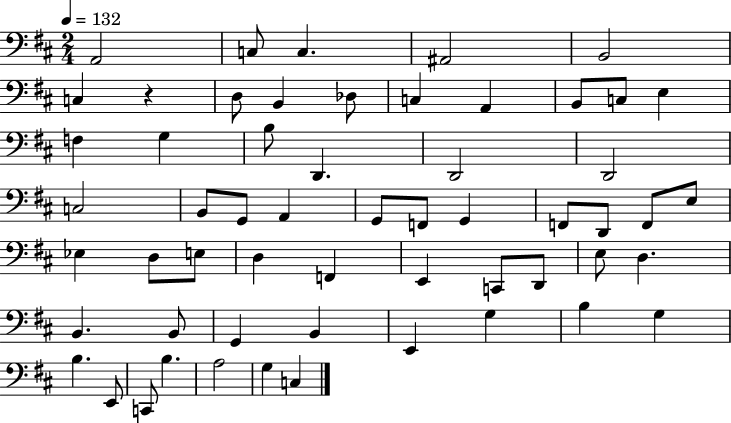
A2/h C3/e C3/q. A#2/h B2/h C3/q R/q D3/e B2/q Db3/e C3/q A2/q B2/e C3/e E3/q F3/q G3/q B3/e D2/q. D2/h D2/h C3/h B2/e G2/e A2/q G2/e F2/e G2/q F2/e D2/e F2/e E3/e Eb3/q D3/e E3/e D3/q F2/q E2/q C2/e D2/e E3/e D3/q. B2/q. B2/e G2/q B2/q E2/q G3/q B3/q G3/q B3/q. E2/e C2/e B3/q. A3/h G3/q C3/q